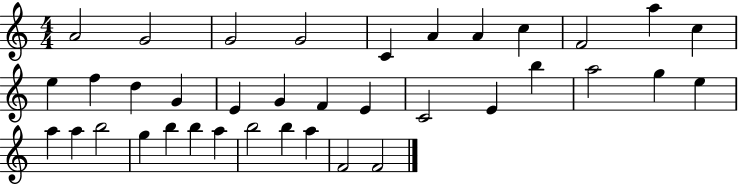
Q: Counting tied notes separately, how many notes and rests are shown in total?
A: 37